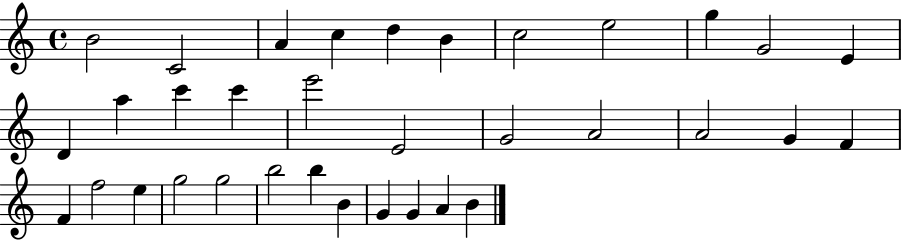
X:1
T:
M:C
L:1/8
K:C
B4 C4 | A2 c2 d2 B2 | c4 e4 | g2 G4 E2 |
D2 a2 c'2 c'2 | e'4 E4 | G4 A4 | A4 G2 F2 |
F2 f4 e2 | g4 g4 | b4 b2 B2 | G2 G2 A2 B2 |]